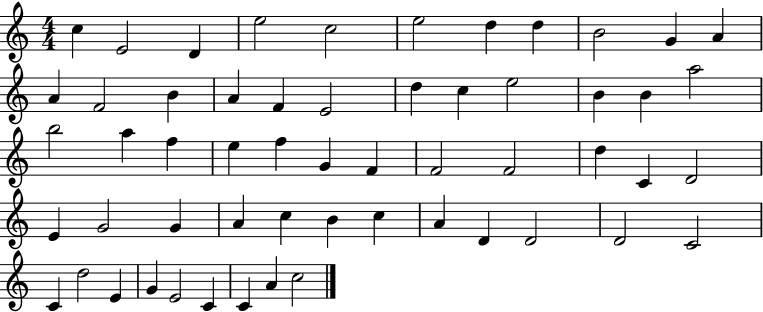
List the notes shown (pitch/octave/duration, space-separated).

C5/q E4/h D4/q E5/h C5/h E5/h D5/q D5/q B4/h G4/q A4/q A4/q F4/h B4/q A4/q F4/q E4/h D5/q C5/q E5/h B4/q B4/q A5/h B5/h A5/q F5/q E5/q F5/q G4/q F4/q F4/h F4/h D5/q C4/q D4/h E4/q G4/h G4/q A4/q C5/q B4/q C5/q A4/q D4/q D4/h D4/h C4/h C4/q D5/h E4/q G4/q E4/h C4/q C4/q A4/q C5/h